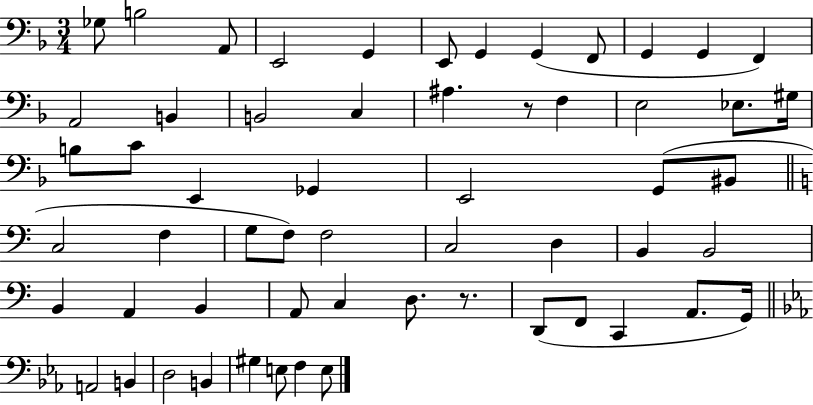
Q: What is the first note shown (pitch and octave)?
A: Gb3